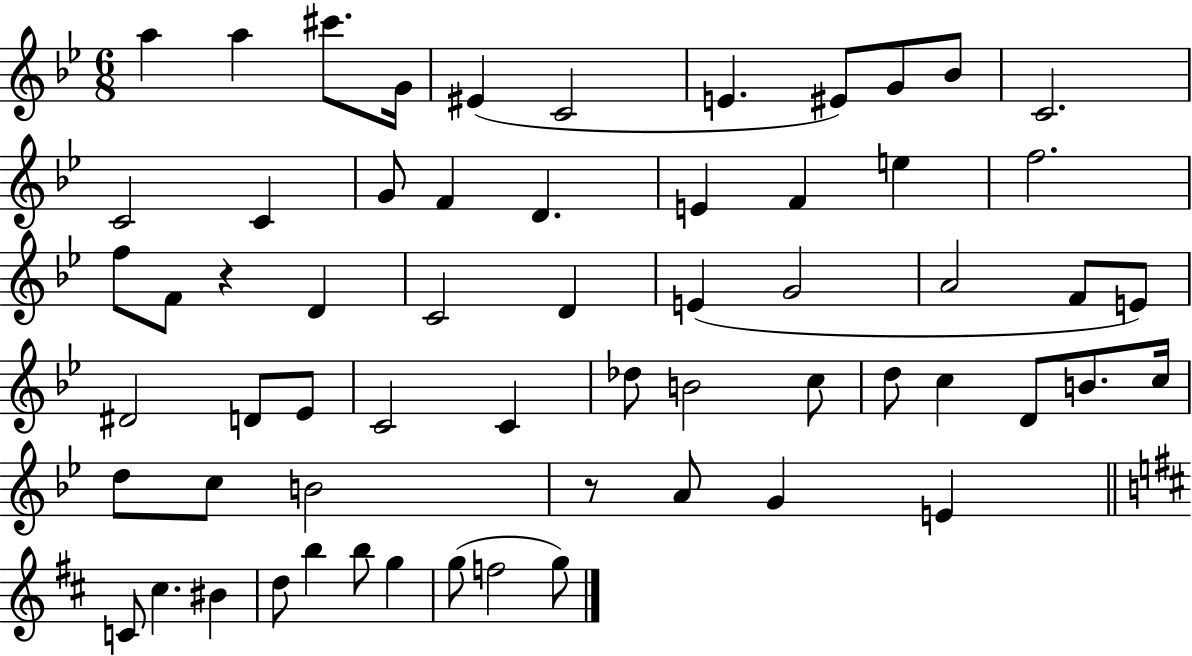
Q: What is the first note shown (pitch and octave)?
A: A5